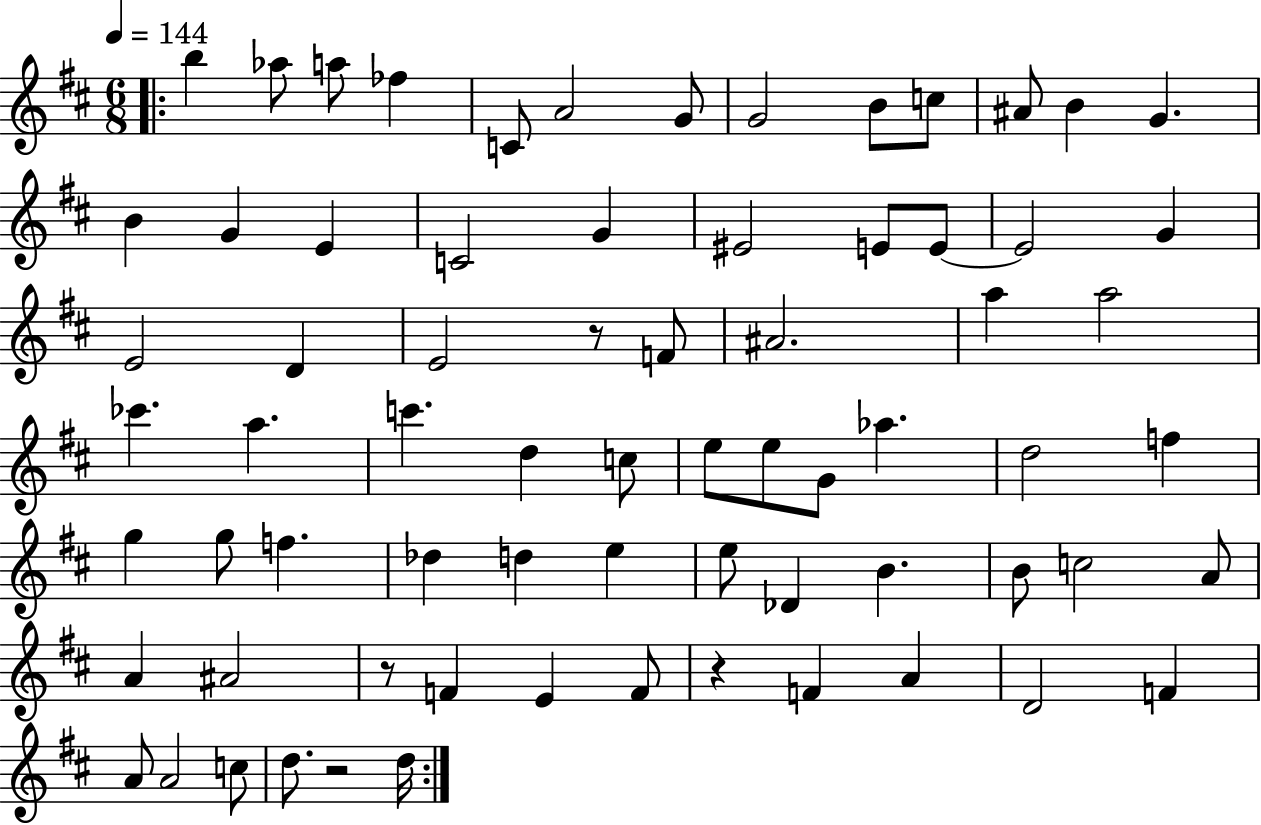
{
  \clef treble
  \numericTimeSignature
  \time 6/8
  \key d \major
  \tempo 4 = 144
  \repeat volta 2 { \bar ".|:" b''4 aes''8 a''8 fes''4 | c'8 a'2 g'8 | g'2 b'8 c''8 | ais'8 b'4 g'4. | \break b'4 g'4 e'4 | c'2 g'4 | eis'2 e'8 e'8~ | e'2 g'4 | \break e'2 d'4 | e'2 r8 f'8 | ais'2. | a''4 a''2 | \break ces'''4. a''4. | c'''4. d''4 c''8 | e''8 e''8 g'8 aes''4. | d''2 f''4 | \break g''4 g''8 f''4. | des''4 d''4 e''4 | e''8 des'4 b'4. | b'8 c''2 a'8 | \break a'4 ais'2 | r8 f'4 e'4 f'8 | r4 f'4 a'4 | d'2 f'4 | \break a'8 a'2 c''8 | d''8. r2 d''16 | }
}